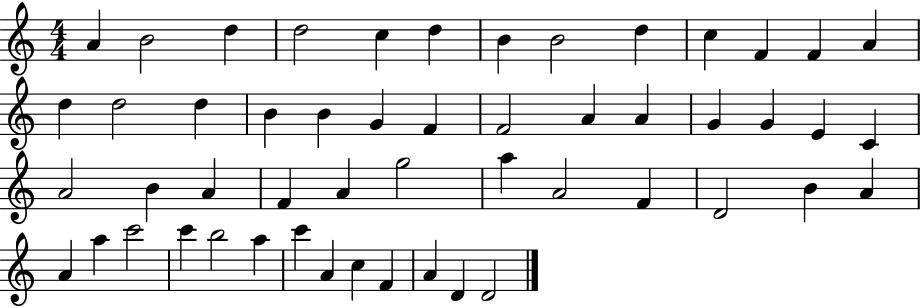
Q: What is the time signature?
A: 4/4